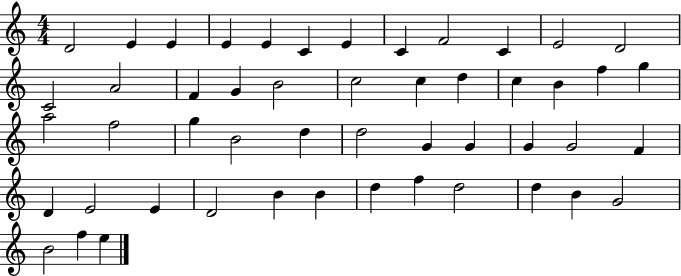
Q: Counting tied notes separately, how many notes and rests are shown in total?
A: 50